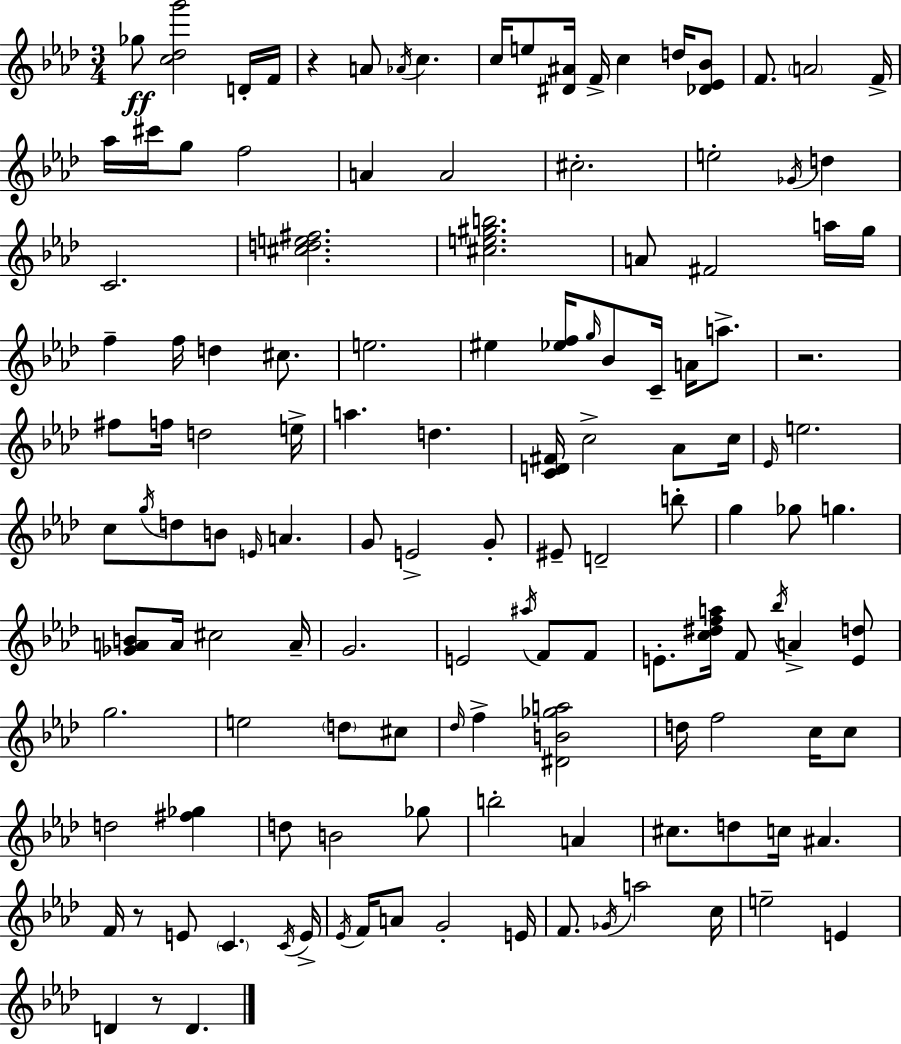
Gb5/e [C5,Db5,G6]/h D4/s F4/s R/q A4/e {Ab4/s} C5/q. C5/s E5/e [D#4,A#4]/s F4/s C5/q D5/s [Db4,Eb4,Bb4]/e F4/e. A4/h F4/s Ab5/s C#6/s G5/e F5/h A4/q A4/h C#5/h. E5/h {Gb4/s} D5/q C4/h. [C#5,D5,E5,F#5]/h. [C#5,E5,G#5,B5]/h. A4/e F#4/h A5/s G5/s F5/q F5/s D5/q C#5/e. E5/h. E#5/q [Eb5,F5]/s {G5/s} Bb4/e C4/s A4/s A5/e. R/h. F#5/e F5/s D5/h E5/s A5/q. D5/q. [C4,D4,F#4]/s C5/h Ab4/e C5/s {Eb4/s} E5/h. C5/e {G5/s} D5/e B4/e {E4/s} A4/q. G4/e E4/h G4/e E#4/e D4/h B5/e G5/q Gb5/e G5/q. [Gb4,A4,B4]/e A4/s C#5/h A4/s G4/h. E4/h {A#5/s} F4/e F4/e E4/e. [C5,D#5,F5,A5]/s F4/e {Bb5/s} A4/q [E4,D5]/e G5/h. E5/h D5/e C#5/e {Db5/s} F5/q [D#4,B4,Gb5,A5]/h D5/s F5/h C5/s C5/e D5/h [F#5,Gb5]/q D5/e B4/h Gb5/e B5/h A4/q C#5/e. D5/e C5/s A#4/q. F4/s R/e E4/e C4/q. {C4/s} E4/s {Eb4/s} F4/s A4/e G4/h E4/s F4/e. {Gb4/s} A5/h C5/s E5/h E4/q D4/q R/e D4/q.